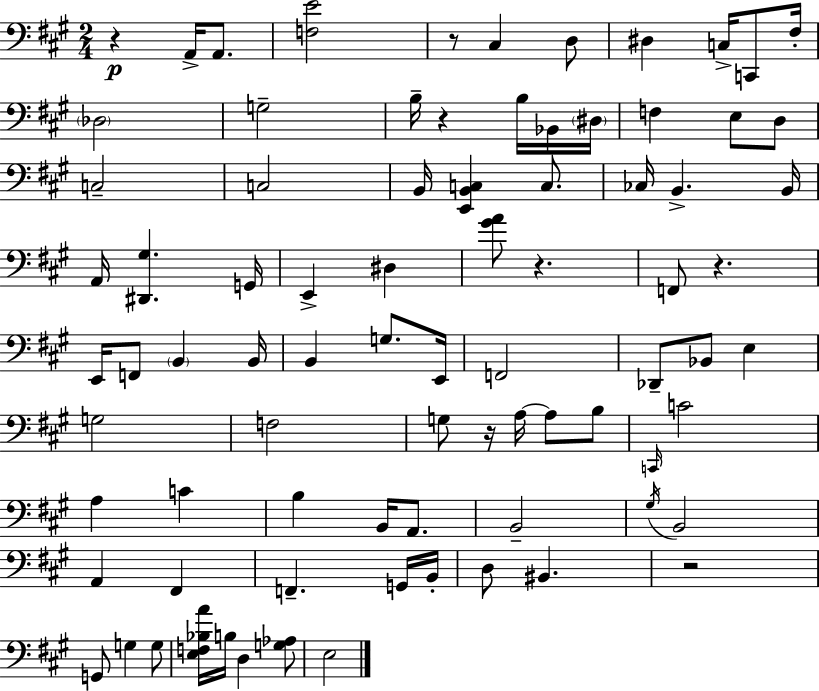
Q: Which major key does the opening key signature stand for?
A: A major